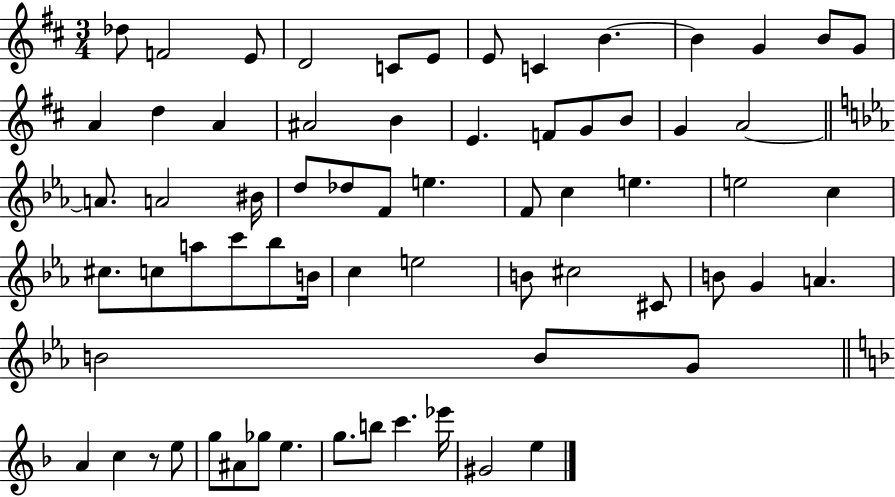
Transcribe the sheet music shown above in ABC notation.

X:1
T:
M:3/4
L:1/8
K:D
_d =F4 E | D4 =C E | E =C2 B3- | B2 G2 B G |
A2 d2 A2 | ^A4 B2 | E3 =F G B | G2 A4- ||
K:Cm
=A3/2 =A4 ^B/2 | d _d F =e3 | F c2 =e3 | =e4 c2 |
^c3/2 =c =a =c' b =B/2 | c2 =e4 | =B ^c4 ^C | =B G2 =A3 |
=B4 =B G ||
K:F
A2 c2 z e | g ^A _g e3 | g3/2 =b c'3 _e'/2 | ^G4 e2 |]